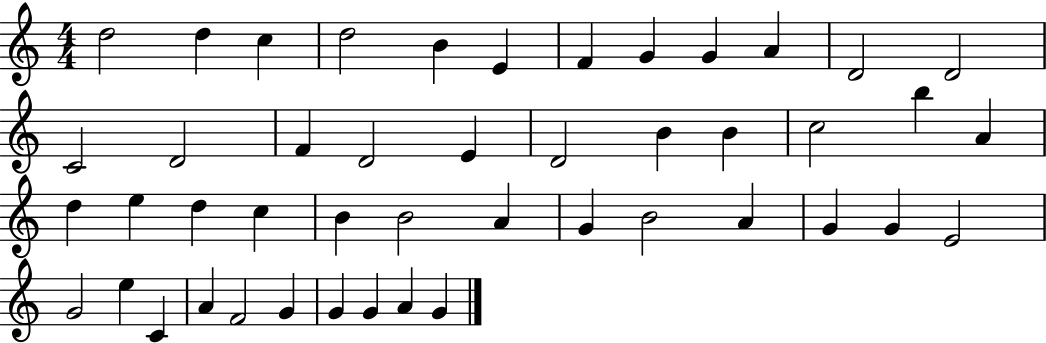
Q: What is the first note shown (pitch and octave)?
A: D5